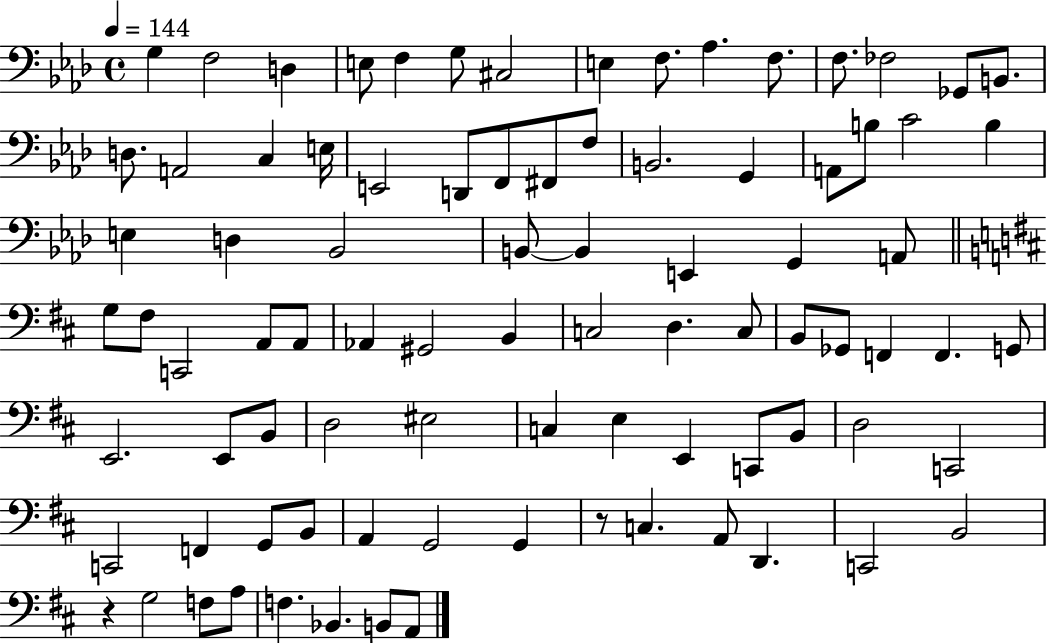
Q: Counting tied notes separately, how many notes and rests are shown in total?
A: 87